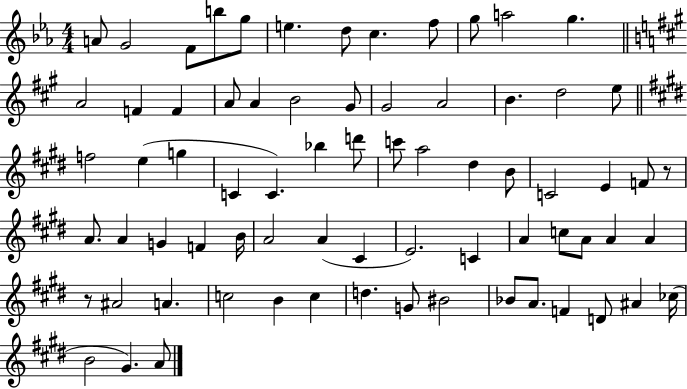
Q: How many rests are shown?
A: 2